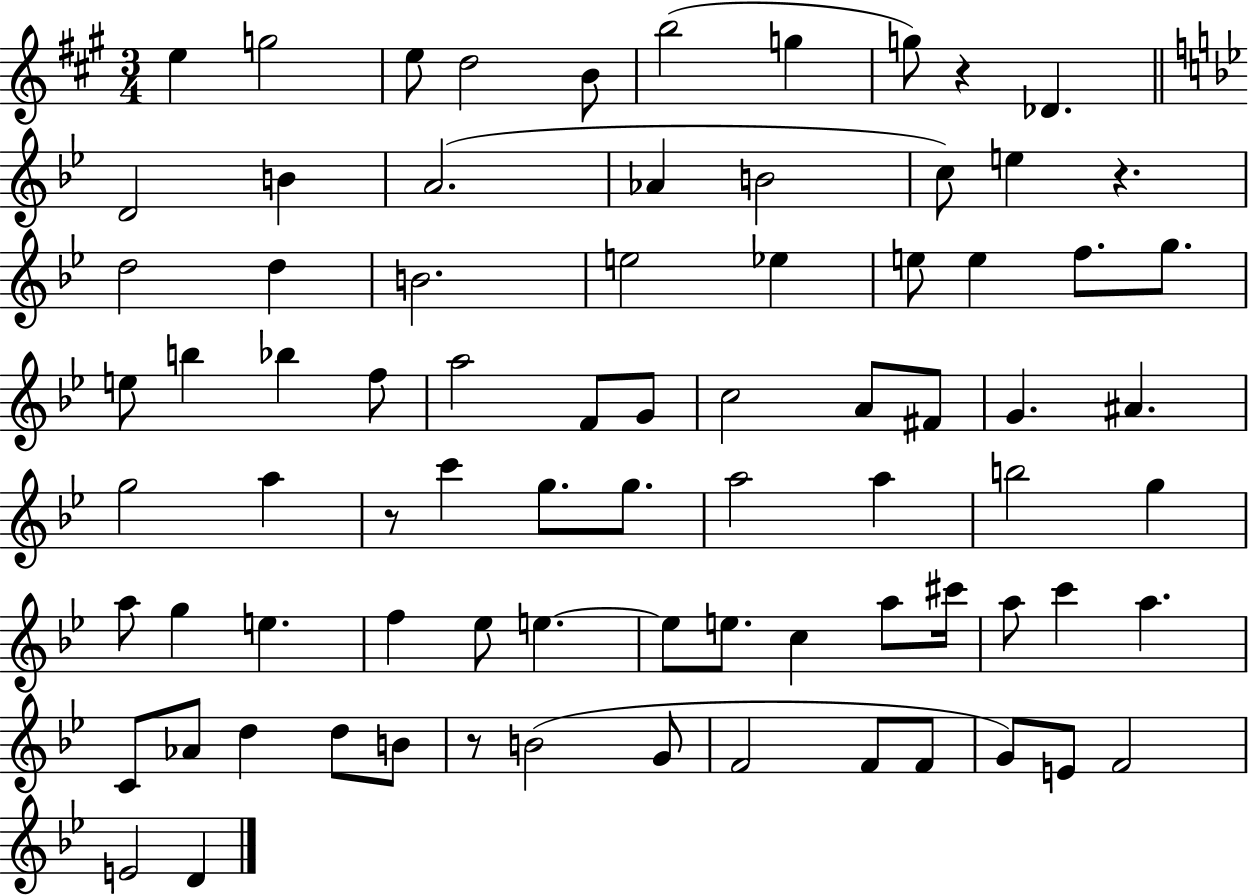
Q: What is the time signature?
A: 3/4